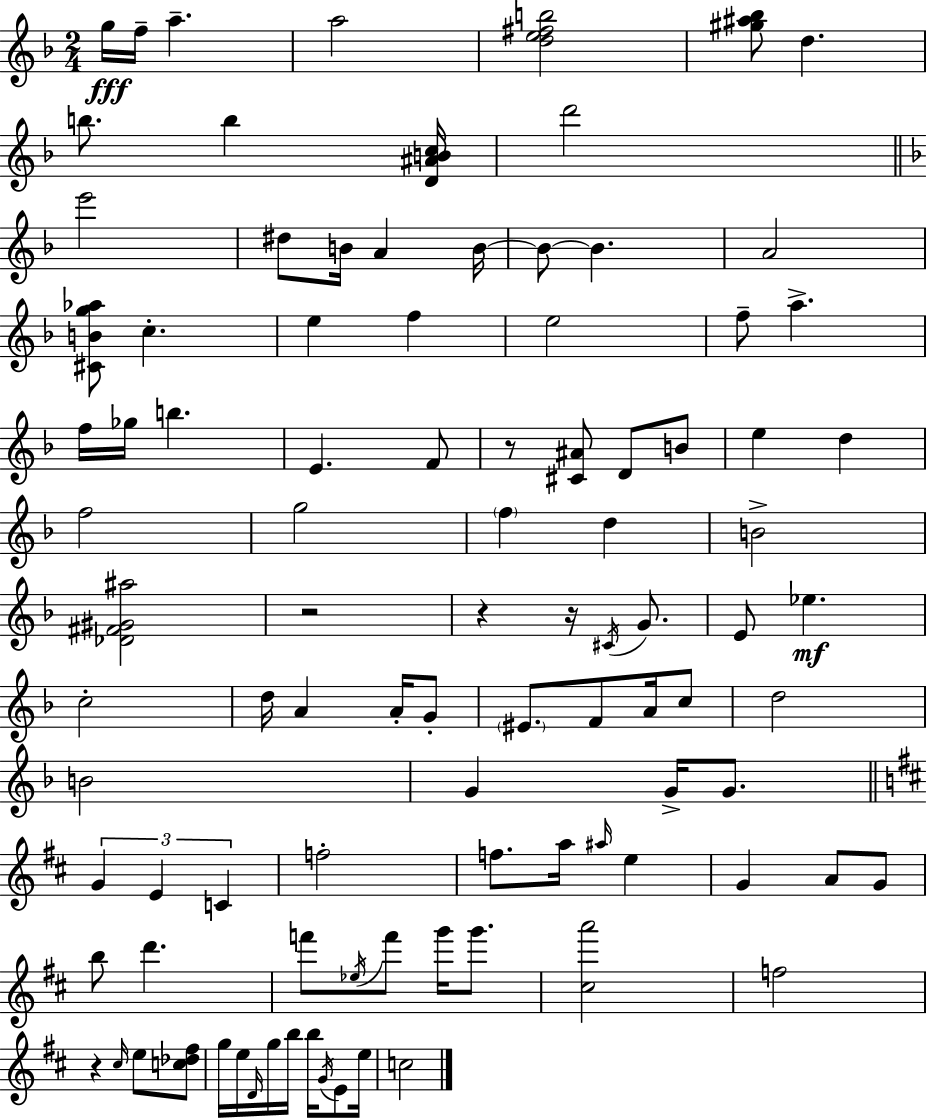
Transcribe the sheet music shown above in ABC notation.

X:1
T:
M:2/4
L:1/8
K:Dm
!fff!g/2 !tenuto!f/2 !tenuto!a3 | a4 | [de^f=b]4 | [^g^ab] d3 |
=b3/2 =b2 [D^A=Bc]/2 | d'4 ||
K:Dm
e'4 | ^d =B/2 A2 =B/2- | =B- =B3 | A4 |
[^C=Bg_a] .=c3 | e2 f2 | e4 | !tenuto!f !accent!a3 |
f/2 _g/2 =b3 | E3 F | z [^C^A] D =B | e2 d2 |
f4 | g4 | f2 d2 | !accent!=B4 |
[_D^F^G^a]4 | z4 | z2 z/2 {/^C/2} G3/2 | E !mf!_e3 |
.c4 | d/2 A2 .A/2 .G | ^E3/2 F A/2 c | d4 |
=B4 | G2 !accent!G/2 G3/2 ||
K:D
(3G2 E2 =C2 | .=f4 | =f3/2 a/2 {^a/2} e2 | G2 A G |
b d'3 | =f' {/_e/2} =f' g'/2 g'3/2 | [ca']4 | =f4 |
z2 {c/2} e [=c_df] | g/2 e/2 {D/2} g/2 b/2 b/2 {/G/2} E e/2 | =c4 |]